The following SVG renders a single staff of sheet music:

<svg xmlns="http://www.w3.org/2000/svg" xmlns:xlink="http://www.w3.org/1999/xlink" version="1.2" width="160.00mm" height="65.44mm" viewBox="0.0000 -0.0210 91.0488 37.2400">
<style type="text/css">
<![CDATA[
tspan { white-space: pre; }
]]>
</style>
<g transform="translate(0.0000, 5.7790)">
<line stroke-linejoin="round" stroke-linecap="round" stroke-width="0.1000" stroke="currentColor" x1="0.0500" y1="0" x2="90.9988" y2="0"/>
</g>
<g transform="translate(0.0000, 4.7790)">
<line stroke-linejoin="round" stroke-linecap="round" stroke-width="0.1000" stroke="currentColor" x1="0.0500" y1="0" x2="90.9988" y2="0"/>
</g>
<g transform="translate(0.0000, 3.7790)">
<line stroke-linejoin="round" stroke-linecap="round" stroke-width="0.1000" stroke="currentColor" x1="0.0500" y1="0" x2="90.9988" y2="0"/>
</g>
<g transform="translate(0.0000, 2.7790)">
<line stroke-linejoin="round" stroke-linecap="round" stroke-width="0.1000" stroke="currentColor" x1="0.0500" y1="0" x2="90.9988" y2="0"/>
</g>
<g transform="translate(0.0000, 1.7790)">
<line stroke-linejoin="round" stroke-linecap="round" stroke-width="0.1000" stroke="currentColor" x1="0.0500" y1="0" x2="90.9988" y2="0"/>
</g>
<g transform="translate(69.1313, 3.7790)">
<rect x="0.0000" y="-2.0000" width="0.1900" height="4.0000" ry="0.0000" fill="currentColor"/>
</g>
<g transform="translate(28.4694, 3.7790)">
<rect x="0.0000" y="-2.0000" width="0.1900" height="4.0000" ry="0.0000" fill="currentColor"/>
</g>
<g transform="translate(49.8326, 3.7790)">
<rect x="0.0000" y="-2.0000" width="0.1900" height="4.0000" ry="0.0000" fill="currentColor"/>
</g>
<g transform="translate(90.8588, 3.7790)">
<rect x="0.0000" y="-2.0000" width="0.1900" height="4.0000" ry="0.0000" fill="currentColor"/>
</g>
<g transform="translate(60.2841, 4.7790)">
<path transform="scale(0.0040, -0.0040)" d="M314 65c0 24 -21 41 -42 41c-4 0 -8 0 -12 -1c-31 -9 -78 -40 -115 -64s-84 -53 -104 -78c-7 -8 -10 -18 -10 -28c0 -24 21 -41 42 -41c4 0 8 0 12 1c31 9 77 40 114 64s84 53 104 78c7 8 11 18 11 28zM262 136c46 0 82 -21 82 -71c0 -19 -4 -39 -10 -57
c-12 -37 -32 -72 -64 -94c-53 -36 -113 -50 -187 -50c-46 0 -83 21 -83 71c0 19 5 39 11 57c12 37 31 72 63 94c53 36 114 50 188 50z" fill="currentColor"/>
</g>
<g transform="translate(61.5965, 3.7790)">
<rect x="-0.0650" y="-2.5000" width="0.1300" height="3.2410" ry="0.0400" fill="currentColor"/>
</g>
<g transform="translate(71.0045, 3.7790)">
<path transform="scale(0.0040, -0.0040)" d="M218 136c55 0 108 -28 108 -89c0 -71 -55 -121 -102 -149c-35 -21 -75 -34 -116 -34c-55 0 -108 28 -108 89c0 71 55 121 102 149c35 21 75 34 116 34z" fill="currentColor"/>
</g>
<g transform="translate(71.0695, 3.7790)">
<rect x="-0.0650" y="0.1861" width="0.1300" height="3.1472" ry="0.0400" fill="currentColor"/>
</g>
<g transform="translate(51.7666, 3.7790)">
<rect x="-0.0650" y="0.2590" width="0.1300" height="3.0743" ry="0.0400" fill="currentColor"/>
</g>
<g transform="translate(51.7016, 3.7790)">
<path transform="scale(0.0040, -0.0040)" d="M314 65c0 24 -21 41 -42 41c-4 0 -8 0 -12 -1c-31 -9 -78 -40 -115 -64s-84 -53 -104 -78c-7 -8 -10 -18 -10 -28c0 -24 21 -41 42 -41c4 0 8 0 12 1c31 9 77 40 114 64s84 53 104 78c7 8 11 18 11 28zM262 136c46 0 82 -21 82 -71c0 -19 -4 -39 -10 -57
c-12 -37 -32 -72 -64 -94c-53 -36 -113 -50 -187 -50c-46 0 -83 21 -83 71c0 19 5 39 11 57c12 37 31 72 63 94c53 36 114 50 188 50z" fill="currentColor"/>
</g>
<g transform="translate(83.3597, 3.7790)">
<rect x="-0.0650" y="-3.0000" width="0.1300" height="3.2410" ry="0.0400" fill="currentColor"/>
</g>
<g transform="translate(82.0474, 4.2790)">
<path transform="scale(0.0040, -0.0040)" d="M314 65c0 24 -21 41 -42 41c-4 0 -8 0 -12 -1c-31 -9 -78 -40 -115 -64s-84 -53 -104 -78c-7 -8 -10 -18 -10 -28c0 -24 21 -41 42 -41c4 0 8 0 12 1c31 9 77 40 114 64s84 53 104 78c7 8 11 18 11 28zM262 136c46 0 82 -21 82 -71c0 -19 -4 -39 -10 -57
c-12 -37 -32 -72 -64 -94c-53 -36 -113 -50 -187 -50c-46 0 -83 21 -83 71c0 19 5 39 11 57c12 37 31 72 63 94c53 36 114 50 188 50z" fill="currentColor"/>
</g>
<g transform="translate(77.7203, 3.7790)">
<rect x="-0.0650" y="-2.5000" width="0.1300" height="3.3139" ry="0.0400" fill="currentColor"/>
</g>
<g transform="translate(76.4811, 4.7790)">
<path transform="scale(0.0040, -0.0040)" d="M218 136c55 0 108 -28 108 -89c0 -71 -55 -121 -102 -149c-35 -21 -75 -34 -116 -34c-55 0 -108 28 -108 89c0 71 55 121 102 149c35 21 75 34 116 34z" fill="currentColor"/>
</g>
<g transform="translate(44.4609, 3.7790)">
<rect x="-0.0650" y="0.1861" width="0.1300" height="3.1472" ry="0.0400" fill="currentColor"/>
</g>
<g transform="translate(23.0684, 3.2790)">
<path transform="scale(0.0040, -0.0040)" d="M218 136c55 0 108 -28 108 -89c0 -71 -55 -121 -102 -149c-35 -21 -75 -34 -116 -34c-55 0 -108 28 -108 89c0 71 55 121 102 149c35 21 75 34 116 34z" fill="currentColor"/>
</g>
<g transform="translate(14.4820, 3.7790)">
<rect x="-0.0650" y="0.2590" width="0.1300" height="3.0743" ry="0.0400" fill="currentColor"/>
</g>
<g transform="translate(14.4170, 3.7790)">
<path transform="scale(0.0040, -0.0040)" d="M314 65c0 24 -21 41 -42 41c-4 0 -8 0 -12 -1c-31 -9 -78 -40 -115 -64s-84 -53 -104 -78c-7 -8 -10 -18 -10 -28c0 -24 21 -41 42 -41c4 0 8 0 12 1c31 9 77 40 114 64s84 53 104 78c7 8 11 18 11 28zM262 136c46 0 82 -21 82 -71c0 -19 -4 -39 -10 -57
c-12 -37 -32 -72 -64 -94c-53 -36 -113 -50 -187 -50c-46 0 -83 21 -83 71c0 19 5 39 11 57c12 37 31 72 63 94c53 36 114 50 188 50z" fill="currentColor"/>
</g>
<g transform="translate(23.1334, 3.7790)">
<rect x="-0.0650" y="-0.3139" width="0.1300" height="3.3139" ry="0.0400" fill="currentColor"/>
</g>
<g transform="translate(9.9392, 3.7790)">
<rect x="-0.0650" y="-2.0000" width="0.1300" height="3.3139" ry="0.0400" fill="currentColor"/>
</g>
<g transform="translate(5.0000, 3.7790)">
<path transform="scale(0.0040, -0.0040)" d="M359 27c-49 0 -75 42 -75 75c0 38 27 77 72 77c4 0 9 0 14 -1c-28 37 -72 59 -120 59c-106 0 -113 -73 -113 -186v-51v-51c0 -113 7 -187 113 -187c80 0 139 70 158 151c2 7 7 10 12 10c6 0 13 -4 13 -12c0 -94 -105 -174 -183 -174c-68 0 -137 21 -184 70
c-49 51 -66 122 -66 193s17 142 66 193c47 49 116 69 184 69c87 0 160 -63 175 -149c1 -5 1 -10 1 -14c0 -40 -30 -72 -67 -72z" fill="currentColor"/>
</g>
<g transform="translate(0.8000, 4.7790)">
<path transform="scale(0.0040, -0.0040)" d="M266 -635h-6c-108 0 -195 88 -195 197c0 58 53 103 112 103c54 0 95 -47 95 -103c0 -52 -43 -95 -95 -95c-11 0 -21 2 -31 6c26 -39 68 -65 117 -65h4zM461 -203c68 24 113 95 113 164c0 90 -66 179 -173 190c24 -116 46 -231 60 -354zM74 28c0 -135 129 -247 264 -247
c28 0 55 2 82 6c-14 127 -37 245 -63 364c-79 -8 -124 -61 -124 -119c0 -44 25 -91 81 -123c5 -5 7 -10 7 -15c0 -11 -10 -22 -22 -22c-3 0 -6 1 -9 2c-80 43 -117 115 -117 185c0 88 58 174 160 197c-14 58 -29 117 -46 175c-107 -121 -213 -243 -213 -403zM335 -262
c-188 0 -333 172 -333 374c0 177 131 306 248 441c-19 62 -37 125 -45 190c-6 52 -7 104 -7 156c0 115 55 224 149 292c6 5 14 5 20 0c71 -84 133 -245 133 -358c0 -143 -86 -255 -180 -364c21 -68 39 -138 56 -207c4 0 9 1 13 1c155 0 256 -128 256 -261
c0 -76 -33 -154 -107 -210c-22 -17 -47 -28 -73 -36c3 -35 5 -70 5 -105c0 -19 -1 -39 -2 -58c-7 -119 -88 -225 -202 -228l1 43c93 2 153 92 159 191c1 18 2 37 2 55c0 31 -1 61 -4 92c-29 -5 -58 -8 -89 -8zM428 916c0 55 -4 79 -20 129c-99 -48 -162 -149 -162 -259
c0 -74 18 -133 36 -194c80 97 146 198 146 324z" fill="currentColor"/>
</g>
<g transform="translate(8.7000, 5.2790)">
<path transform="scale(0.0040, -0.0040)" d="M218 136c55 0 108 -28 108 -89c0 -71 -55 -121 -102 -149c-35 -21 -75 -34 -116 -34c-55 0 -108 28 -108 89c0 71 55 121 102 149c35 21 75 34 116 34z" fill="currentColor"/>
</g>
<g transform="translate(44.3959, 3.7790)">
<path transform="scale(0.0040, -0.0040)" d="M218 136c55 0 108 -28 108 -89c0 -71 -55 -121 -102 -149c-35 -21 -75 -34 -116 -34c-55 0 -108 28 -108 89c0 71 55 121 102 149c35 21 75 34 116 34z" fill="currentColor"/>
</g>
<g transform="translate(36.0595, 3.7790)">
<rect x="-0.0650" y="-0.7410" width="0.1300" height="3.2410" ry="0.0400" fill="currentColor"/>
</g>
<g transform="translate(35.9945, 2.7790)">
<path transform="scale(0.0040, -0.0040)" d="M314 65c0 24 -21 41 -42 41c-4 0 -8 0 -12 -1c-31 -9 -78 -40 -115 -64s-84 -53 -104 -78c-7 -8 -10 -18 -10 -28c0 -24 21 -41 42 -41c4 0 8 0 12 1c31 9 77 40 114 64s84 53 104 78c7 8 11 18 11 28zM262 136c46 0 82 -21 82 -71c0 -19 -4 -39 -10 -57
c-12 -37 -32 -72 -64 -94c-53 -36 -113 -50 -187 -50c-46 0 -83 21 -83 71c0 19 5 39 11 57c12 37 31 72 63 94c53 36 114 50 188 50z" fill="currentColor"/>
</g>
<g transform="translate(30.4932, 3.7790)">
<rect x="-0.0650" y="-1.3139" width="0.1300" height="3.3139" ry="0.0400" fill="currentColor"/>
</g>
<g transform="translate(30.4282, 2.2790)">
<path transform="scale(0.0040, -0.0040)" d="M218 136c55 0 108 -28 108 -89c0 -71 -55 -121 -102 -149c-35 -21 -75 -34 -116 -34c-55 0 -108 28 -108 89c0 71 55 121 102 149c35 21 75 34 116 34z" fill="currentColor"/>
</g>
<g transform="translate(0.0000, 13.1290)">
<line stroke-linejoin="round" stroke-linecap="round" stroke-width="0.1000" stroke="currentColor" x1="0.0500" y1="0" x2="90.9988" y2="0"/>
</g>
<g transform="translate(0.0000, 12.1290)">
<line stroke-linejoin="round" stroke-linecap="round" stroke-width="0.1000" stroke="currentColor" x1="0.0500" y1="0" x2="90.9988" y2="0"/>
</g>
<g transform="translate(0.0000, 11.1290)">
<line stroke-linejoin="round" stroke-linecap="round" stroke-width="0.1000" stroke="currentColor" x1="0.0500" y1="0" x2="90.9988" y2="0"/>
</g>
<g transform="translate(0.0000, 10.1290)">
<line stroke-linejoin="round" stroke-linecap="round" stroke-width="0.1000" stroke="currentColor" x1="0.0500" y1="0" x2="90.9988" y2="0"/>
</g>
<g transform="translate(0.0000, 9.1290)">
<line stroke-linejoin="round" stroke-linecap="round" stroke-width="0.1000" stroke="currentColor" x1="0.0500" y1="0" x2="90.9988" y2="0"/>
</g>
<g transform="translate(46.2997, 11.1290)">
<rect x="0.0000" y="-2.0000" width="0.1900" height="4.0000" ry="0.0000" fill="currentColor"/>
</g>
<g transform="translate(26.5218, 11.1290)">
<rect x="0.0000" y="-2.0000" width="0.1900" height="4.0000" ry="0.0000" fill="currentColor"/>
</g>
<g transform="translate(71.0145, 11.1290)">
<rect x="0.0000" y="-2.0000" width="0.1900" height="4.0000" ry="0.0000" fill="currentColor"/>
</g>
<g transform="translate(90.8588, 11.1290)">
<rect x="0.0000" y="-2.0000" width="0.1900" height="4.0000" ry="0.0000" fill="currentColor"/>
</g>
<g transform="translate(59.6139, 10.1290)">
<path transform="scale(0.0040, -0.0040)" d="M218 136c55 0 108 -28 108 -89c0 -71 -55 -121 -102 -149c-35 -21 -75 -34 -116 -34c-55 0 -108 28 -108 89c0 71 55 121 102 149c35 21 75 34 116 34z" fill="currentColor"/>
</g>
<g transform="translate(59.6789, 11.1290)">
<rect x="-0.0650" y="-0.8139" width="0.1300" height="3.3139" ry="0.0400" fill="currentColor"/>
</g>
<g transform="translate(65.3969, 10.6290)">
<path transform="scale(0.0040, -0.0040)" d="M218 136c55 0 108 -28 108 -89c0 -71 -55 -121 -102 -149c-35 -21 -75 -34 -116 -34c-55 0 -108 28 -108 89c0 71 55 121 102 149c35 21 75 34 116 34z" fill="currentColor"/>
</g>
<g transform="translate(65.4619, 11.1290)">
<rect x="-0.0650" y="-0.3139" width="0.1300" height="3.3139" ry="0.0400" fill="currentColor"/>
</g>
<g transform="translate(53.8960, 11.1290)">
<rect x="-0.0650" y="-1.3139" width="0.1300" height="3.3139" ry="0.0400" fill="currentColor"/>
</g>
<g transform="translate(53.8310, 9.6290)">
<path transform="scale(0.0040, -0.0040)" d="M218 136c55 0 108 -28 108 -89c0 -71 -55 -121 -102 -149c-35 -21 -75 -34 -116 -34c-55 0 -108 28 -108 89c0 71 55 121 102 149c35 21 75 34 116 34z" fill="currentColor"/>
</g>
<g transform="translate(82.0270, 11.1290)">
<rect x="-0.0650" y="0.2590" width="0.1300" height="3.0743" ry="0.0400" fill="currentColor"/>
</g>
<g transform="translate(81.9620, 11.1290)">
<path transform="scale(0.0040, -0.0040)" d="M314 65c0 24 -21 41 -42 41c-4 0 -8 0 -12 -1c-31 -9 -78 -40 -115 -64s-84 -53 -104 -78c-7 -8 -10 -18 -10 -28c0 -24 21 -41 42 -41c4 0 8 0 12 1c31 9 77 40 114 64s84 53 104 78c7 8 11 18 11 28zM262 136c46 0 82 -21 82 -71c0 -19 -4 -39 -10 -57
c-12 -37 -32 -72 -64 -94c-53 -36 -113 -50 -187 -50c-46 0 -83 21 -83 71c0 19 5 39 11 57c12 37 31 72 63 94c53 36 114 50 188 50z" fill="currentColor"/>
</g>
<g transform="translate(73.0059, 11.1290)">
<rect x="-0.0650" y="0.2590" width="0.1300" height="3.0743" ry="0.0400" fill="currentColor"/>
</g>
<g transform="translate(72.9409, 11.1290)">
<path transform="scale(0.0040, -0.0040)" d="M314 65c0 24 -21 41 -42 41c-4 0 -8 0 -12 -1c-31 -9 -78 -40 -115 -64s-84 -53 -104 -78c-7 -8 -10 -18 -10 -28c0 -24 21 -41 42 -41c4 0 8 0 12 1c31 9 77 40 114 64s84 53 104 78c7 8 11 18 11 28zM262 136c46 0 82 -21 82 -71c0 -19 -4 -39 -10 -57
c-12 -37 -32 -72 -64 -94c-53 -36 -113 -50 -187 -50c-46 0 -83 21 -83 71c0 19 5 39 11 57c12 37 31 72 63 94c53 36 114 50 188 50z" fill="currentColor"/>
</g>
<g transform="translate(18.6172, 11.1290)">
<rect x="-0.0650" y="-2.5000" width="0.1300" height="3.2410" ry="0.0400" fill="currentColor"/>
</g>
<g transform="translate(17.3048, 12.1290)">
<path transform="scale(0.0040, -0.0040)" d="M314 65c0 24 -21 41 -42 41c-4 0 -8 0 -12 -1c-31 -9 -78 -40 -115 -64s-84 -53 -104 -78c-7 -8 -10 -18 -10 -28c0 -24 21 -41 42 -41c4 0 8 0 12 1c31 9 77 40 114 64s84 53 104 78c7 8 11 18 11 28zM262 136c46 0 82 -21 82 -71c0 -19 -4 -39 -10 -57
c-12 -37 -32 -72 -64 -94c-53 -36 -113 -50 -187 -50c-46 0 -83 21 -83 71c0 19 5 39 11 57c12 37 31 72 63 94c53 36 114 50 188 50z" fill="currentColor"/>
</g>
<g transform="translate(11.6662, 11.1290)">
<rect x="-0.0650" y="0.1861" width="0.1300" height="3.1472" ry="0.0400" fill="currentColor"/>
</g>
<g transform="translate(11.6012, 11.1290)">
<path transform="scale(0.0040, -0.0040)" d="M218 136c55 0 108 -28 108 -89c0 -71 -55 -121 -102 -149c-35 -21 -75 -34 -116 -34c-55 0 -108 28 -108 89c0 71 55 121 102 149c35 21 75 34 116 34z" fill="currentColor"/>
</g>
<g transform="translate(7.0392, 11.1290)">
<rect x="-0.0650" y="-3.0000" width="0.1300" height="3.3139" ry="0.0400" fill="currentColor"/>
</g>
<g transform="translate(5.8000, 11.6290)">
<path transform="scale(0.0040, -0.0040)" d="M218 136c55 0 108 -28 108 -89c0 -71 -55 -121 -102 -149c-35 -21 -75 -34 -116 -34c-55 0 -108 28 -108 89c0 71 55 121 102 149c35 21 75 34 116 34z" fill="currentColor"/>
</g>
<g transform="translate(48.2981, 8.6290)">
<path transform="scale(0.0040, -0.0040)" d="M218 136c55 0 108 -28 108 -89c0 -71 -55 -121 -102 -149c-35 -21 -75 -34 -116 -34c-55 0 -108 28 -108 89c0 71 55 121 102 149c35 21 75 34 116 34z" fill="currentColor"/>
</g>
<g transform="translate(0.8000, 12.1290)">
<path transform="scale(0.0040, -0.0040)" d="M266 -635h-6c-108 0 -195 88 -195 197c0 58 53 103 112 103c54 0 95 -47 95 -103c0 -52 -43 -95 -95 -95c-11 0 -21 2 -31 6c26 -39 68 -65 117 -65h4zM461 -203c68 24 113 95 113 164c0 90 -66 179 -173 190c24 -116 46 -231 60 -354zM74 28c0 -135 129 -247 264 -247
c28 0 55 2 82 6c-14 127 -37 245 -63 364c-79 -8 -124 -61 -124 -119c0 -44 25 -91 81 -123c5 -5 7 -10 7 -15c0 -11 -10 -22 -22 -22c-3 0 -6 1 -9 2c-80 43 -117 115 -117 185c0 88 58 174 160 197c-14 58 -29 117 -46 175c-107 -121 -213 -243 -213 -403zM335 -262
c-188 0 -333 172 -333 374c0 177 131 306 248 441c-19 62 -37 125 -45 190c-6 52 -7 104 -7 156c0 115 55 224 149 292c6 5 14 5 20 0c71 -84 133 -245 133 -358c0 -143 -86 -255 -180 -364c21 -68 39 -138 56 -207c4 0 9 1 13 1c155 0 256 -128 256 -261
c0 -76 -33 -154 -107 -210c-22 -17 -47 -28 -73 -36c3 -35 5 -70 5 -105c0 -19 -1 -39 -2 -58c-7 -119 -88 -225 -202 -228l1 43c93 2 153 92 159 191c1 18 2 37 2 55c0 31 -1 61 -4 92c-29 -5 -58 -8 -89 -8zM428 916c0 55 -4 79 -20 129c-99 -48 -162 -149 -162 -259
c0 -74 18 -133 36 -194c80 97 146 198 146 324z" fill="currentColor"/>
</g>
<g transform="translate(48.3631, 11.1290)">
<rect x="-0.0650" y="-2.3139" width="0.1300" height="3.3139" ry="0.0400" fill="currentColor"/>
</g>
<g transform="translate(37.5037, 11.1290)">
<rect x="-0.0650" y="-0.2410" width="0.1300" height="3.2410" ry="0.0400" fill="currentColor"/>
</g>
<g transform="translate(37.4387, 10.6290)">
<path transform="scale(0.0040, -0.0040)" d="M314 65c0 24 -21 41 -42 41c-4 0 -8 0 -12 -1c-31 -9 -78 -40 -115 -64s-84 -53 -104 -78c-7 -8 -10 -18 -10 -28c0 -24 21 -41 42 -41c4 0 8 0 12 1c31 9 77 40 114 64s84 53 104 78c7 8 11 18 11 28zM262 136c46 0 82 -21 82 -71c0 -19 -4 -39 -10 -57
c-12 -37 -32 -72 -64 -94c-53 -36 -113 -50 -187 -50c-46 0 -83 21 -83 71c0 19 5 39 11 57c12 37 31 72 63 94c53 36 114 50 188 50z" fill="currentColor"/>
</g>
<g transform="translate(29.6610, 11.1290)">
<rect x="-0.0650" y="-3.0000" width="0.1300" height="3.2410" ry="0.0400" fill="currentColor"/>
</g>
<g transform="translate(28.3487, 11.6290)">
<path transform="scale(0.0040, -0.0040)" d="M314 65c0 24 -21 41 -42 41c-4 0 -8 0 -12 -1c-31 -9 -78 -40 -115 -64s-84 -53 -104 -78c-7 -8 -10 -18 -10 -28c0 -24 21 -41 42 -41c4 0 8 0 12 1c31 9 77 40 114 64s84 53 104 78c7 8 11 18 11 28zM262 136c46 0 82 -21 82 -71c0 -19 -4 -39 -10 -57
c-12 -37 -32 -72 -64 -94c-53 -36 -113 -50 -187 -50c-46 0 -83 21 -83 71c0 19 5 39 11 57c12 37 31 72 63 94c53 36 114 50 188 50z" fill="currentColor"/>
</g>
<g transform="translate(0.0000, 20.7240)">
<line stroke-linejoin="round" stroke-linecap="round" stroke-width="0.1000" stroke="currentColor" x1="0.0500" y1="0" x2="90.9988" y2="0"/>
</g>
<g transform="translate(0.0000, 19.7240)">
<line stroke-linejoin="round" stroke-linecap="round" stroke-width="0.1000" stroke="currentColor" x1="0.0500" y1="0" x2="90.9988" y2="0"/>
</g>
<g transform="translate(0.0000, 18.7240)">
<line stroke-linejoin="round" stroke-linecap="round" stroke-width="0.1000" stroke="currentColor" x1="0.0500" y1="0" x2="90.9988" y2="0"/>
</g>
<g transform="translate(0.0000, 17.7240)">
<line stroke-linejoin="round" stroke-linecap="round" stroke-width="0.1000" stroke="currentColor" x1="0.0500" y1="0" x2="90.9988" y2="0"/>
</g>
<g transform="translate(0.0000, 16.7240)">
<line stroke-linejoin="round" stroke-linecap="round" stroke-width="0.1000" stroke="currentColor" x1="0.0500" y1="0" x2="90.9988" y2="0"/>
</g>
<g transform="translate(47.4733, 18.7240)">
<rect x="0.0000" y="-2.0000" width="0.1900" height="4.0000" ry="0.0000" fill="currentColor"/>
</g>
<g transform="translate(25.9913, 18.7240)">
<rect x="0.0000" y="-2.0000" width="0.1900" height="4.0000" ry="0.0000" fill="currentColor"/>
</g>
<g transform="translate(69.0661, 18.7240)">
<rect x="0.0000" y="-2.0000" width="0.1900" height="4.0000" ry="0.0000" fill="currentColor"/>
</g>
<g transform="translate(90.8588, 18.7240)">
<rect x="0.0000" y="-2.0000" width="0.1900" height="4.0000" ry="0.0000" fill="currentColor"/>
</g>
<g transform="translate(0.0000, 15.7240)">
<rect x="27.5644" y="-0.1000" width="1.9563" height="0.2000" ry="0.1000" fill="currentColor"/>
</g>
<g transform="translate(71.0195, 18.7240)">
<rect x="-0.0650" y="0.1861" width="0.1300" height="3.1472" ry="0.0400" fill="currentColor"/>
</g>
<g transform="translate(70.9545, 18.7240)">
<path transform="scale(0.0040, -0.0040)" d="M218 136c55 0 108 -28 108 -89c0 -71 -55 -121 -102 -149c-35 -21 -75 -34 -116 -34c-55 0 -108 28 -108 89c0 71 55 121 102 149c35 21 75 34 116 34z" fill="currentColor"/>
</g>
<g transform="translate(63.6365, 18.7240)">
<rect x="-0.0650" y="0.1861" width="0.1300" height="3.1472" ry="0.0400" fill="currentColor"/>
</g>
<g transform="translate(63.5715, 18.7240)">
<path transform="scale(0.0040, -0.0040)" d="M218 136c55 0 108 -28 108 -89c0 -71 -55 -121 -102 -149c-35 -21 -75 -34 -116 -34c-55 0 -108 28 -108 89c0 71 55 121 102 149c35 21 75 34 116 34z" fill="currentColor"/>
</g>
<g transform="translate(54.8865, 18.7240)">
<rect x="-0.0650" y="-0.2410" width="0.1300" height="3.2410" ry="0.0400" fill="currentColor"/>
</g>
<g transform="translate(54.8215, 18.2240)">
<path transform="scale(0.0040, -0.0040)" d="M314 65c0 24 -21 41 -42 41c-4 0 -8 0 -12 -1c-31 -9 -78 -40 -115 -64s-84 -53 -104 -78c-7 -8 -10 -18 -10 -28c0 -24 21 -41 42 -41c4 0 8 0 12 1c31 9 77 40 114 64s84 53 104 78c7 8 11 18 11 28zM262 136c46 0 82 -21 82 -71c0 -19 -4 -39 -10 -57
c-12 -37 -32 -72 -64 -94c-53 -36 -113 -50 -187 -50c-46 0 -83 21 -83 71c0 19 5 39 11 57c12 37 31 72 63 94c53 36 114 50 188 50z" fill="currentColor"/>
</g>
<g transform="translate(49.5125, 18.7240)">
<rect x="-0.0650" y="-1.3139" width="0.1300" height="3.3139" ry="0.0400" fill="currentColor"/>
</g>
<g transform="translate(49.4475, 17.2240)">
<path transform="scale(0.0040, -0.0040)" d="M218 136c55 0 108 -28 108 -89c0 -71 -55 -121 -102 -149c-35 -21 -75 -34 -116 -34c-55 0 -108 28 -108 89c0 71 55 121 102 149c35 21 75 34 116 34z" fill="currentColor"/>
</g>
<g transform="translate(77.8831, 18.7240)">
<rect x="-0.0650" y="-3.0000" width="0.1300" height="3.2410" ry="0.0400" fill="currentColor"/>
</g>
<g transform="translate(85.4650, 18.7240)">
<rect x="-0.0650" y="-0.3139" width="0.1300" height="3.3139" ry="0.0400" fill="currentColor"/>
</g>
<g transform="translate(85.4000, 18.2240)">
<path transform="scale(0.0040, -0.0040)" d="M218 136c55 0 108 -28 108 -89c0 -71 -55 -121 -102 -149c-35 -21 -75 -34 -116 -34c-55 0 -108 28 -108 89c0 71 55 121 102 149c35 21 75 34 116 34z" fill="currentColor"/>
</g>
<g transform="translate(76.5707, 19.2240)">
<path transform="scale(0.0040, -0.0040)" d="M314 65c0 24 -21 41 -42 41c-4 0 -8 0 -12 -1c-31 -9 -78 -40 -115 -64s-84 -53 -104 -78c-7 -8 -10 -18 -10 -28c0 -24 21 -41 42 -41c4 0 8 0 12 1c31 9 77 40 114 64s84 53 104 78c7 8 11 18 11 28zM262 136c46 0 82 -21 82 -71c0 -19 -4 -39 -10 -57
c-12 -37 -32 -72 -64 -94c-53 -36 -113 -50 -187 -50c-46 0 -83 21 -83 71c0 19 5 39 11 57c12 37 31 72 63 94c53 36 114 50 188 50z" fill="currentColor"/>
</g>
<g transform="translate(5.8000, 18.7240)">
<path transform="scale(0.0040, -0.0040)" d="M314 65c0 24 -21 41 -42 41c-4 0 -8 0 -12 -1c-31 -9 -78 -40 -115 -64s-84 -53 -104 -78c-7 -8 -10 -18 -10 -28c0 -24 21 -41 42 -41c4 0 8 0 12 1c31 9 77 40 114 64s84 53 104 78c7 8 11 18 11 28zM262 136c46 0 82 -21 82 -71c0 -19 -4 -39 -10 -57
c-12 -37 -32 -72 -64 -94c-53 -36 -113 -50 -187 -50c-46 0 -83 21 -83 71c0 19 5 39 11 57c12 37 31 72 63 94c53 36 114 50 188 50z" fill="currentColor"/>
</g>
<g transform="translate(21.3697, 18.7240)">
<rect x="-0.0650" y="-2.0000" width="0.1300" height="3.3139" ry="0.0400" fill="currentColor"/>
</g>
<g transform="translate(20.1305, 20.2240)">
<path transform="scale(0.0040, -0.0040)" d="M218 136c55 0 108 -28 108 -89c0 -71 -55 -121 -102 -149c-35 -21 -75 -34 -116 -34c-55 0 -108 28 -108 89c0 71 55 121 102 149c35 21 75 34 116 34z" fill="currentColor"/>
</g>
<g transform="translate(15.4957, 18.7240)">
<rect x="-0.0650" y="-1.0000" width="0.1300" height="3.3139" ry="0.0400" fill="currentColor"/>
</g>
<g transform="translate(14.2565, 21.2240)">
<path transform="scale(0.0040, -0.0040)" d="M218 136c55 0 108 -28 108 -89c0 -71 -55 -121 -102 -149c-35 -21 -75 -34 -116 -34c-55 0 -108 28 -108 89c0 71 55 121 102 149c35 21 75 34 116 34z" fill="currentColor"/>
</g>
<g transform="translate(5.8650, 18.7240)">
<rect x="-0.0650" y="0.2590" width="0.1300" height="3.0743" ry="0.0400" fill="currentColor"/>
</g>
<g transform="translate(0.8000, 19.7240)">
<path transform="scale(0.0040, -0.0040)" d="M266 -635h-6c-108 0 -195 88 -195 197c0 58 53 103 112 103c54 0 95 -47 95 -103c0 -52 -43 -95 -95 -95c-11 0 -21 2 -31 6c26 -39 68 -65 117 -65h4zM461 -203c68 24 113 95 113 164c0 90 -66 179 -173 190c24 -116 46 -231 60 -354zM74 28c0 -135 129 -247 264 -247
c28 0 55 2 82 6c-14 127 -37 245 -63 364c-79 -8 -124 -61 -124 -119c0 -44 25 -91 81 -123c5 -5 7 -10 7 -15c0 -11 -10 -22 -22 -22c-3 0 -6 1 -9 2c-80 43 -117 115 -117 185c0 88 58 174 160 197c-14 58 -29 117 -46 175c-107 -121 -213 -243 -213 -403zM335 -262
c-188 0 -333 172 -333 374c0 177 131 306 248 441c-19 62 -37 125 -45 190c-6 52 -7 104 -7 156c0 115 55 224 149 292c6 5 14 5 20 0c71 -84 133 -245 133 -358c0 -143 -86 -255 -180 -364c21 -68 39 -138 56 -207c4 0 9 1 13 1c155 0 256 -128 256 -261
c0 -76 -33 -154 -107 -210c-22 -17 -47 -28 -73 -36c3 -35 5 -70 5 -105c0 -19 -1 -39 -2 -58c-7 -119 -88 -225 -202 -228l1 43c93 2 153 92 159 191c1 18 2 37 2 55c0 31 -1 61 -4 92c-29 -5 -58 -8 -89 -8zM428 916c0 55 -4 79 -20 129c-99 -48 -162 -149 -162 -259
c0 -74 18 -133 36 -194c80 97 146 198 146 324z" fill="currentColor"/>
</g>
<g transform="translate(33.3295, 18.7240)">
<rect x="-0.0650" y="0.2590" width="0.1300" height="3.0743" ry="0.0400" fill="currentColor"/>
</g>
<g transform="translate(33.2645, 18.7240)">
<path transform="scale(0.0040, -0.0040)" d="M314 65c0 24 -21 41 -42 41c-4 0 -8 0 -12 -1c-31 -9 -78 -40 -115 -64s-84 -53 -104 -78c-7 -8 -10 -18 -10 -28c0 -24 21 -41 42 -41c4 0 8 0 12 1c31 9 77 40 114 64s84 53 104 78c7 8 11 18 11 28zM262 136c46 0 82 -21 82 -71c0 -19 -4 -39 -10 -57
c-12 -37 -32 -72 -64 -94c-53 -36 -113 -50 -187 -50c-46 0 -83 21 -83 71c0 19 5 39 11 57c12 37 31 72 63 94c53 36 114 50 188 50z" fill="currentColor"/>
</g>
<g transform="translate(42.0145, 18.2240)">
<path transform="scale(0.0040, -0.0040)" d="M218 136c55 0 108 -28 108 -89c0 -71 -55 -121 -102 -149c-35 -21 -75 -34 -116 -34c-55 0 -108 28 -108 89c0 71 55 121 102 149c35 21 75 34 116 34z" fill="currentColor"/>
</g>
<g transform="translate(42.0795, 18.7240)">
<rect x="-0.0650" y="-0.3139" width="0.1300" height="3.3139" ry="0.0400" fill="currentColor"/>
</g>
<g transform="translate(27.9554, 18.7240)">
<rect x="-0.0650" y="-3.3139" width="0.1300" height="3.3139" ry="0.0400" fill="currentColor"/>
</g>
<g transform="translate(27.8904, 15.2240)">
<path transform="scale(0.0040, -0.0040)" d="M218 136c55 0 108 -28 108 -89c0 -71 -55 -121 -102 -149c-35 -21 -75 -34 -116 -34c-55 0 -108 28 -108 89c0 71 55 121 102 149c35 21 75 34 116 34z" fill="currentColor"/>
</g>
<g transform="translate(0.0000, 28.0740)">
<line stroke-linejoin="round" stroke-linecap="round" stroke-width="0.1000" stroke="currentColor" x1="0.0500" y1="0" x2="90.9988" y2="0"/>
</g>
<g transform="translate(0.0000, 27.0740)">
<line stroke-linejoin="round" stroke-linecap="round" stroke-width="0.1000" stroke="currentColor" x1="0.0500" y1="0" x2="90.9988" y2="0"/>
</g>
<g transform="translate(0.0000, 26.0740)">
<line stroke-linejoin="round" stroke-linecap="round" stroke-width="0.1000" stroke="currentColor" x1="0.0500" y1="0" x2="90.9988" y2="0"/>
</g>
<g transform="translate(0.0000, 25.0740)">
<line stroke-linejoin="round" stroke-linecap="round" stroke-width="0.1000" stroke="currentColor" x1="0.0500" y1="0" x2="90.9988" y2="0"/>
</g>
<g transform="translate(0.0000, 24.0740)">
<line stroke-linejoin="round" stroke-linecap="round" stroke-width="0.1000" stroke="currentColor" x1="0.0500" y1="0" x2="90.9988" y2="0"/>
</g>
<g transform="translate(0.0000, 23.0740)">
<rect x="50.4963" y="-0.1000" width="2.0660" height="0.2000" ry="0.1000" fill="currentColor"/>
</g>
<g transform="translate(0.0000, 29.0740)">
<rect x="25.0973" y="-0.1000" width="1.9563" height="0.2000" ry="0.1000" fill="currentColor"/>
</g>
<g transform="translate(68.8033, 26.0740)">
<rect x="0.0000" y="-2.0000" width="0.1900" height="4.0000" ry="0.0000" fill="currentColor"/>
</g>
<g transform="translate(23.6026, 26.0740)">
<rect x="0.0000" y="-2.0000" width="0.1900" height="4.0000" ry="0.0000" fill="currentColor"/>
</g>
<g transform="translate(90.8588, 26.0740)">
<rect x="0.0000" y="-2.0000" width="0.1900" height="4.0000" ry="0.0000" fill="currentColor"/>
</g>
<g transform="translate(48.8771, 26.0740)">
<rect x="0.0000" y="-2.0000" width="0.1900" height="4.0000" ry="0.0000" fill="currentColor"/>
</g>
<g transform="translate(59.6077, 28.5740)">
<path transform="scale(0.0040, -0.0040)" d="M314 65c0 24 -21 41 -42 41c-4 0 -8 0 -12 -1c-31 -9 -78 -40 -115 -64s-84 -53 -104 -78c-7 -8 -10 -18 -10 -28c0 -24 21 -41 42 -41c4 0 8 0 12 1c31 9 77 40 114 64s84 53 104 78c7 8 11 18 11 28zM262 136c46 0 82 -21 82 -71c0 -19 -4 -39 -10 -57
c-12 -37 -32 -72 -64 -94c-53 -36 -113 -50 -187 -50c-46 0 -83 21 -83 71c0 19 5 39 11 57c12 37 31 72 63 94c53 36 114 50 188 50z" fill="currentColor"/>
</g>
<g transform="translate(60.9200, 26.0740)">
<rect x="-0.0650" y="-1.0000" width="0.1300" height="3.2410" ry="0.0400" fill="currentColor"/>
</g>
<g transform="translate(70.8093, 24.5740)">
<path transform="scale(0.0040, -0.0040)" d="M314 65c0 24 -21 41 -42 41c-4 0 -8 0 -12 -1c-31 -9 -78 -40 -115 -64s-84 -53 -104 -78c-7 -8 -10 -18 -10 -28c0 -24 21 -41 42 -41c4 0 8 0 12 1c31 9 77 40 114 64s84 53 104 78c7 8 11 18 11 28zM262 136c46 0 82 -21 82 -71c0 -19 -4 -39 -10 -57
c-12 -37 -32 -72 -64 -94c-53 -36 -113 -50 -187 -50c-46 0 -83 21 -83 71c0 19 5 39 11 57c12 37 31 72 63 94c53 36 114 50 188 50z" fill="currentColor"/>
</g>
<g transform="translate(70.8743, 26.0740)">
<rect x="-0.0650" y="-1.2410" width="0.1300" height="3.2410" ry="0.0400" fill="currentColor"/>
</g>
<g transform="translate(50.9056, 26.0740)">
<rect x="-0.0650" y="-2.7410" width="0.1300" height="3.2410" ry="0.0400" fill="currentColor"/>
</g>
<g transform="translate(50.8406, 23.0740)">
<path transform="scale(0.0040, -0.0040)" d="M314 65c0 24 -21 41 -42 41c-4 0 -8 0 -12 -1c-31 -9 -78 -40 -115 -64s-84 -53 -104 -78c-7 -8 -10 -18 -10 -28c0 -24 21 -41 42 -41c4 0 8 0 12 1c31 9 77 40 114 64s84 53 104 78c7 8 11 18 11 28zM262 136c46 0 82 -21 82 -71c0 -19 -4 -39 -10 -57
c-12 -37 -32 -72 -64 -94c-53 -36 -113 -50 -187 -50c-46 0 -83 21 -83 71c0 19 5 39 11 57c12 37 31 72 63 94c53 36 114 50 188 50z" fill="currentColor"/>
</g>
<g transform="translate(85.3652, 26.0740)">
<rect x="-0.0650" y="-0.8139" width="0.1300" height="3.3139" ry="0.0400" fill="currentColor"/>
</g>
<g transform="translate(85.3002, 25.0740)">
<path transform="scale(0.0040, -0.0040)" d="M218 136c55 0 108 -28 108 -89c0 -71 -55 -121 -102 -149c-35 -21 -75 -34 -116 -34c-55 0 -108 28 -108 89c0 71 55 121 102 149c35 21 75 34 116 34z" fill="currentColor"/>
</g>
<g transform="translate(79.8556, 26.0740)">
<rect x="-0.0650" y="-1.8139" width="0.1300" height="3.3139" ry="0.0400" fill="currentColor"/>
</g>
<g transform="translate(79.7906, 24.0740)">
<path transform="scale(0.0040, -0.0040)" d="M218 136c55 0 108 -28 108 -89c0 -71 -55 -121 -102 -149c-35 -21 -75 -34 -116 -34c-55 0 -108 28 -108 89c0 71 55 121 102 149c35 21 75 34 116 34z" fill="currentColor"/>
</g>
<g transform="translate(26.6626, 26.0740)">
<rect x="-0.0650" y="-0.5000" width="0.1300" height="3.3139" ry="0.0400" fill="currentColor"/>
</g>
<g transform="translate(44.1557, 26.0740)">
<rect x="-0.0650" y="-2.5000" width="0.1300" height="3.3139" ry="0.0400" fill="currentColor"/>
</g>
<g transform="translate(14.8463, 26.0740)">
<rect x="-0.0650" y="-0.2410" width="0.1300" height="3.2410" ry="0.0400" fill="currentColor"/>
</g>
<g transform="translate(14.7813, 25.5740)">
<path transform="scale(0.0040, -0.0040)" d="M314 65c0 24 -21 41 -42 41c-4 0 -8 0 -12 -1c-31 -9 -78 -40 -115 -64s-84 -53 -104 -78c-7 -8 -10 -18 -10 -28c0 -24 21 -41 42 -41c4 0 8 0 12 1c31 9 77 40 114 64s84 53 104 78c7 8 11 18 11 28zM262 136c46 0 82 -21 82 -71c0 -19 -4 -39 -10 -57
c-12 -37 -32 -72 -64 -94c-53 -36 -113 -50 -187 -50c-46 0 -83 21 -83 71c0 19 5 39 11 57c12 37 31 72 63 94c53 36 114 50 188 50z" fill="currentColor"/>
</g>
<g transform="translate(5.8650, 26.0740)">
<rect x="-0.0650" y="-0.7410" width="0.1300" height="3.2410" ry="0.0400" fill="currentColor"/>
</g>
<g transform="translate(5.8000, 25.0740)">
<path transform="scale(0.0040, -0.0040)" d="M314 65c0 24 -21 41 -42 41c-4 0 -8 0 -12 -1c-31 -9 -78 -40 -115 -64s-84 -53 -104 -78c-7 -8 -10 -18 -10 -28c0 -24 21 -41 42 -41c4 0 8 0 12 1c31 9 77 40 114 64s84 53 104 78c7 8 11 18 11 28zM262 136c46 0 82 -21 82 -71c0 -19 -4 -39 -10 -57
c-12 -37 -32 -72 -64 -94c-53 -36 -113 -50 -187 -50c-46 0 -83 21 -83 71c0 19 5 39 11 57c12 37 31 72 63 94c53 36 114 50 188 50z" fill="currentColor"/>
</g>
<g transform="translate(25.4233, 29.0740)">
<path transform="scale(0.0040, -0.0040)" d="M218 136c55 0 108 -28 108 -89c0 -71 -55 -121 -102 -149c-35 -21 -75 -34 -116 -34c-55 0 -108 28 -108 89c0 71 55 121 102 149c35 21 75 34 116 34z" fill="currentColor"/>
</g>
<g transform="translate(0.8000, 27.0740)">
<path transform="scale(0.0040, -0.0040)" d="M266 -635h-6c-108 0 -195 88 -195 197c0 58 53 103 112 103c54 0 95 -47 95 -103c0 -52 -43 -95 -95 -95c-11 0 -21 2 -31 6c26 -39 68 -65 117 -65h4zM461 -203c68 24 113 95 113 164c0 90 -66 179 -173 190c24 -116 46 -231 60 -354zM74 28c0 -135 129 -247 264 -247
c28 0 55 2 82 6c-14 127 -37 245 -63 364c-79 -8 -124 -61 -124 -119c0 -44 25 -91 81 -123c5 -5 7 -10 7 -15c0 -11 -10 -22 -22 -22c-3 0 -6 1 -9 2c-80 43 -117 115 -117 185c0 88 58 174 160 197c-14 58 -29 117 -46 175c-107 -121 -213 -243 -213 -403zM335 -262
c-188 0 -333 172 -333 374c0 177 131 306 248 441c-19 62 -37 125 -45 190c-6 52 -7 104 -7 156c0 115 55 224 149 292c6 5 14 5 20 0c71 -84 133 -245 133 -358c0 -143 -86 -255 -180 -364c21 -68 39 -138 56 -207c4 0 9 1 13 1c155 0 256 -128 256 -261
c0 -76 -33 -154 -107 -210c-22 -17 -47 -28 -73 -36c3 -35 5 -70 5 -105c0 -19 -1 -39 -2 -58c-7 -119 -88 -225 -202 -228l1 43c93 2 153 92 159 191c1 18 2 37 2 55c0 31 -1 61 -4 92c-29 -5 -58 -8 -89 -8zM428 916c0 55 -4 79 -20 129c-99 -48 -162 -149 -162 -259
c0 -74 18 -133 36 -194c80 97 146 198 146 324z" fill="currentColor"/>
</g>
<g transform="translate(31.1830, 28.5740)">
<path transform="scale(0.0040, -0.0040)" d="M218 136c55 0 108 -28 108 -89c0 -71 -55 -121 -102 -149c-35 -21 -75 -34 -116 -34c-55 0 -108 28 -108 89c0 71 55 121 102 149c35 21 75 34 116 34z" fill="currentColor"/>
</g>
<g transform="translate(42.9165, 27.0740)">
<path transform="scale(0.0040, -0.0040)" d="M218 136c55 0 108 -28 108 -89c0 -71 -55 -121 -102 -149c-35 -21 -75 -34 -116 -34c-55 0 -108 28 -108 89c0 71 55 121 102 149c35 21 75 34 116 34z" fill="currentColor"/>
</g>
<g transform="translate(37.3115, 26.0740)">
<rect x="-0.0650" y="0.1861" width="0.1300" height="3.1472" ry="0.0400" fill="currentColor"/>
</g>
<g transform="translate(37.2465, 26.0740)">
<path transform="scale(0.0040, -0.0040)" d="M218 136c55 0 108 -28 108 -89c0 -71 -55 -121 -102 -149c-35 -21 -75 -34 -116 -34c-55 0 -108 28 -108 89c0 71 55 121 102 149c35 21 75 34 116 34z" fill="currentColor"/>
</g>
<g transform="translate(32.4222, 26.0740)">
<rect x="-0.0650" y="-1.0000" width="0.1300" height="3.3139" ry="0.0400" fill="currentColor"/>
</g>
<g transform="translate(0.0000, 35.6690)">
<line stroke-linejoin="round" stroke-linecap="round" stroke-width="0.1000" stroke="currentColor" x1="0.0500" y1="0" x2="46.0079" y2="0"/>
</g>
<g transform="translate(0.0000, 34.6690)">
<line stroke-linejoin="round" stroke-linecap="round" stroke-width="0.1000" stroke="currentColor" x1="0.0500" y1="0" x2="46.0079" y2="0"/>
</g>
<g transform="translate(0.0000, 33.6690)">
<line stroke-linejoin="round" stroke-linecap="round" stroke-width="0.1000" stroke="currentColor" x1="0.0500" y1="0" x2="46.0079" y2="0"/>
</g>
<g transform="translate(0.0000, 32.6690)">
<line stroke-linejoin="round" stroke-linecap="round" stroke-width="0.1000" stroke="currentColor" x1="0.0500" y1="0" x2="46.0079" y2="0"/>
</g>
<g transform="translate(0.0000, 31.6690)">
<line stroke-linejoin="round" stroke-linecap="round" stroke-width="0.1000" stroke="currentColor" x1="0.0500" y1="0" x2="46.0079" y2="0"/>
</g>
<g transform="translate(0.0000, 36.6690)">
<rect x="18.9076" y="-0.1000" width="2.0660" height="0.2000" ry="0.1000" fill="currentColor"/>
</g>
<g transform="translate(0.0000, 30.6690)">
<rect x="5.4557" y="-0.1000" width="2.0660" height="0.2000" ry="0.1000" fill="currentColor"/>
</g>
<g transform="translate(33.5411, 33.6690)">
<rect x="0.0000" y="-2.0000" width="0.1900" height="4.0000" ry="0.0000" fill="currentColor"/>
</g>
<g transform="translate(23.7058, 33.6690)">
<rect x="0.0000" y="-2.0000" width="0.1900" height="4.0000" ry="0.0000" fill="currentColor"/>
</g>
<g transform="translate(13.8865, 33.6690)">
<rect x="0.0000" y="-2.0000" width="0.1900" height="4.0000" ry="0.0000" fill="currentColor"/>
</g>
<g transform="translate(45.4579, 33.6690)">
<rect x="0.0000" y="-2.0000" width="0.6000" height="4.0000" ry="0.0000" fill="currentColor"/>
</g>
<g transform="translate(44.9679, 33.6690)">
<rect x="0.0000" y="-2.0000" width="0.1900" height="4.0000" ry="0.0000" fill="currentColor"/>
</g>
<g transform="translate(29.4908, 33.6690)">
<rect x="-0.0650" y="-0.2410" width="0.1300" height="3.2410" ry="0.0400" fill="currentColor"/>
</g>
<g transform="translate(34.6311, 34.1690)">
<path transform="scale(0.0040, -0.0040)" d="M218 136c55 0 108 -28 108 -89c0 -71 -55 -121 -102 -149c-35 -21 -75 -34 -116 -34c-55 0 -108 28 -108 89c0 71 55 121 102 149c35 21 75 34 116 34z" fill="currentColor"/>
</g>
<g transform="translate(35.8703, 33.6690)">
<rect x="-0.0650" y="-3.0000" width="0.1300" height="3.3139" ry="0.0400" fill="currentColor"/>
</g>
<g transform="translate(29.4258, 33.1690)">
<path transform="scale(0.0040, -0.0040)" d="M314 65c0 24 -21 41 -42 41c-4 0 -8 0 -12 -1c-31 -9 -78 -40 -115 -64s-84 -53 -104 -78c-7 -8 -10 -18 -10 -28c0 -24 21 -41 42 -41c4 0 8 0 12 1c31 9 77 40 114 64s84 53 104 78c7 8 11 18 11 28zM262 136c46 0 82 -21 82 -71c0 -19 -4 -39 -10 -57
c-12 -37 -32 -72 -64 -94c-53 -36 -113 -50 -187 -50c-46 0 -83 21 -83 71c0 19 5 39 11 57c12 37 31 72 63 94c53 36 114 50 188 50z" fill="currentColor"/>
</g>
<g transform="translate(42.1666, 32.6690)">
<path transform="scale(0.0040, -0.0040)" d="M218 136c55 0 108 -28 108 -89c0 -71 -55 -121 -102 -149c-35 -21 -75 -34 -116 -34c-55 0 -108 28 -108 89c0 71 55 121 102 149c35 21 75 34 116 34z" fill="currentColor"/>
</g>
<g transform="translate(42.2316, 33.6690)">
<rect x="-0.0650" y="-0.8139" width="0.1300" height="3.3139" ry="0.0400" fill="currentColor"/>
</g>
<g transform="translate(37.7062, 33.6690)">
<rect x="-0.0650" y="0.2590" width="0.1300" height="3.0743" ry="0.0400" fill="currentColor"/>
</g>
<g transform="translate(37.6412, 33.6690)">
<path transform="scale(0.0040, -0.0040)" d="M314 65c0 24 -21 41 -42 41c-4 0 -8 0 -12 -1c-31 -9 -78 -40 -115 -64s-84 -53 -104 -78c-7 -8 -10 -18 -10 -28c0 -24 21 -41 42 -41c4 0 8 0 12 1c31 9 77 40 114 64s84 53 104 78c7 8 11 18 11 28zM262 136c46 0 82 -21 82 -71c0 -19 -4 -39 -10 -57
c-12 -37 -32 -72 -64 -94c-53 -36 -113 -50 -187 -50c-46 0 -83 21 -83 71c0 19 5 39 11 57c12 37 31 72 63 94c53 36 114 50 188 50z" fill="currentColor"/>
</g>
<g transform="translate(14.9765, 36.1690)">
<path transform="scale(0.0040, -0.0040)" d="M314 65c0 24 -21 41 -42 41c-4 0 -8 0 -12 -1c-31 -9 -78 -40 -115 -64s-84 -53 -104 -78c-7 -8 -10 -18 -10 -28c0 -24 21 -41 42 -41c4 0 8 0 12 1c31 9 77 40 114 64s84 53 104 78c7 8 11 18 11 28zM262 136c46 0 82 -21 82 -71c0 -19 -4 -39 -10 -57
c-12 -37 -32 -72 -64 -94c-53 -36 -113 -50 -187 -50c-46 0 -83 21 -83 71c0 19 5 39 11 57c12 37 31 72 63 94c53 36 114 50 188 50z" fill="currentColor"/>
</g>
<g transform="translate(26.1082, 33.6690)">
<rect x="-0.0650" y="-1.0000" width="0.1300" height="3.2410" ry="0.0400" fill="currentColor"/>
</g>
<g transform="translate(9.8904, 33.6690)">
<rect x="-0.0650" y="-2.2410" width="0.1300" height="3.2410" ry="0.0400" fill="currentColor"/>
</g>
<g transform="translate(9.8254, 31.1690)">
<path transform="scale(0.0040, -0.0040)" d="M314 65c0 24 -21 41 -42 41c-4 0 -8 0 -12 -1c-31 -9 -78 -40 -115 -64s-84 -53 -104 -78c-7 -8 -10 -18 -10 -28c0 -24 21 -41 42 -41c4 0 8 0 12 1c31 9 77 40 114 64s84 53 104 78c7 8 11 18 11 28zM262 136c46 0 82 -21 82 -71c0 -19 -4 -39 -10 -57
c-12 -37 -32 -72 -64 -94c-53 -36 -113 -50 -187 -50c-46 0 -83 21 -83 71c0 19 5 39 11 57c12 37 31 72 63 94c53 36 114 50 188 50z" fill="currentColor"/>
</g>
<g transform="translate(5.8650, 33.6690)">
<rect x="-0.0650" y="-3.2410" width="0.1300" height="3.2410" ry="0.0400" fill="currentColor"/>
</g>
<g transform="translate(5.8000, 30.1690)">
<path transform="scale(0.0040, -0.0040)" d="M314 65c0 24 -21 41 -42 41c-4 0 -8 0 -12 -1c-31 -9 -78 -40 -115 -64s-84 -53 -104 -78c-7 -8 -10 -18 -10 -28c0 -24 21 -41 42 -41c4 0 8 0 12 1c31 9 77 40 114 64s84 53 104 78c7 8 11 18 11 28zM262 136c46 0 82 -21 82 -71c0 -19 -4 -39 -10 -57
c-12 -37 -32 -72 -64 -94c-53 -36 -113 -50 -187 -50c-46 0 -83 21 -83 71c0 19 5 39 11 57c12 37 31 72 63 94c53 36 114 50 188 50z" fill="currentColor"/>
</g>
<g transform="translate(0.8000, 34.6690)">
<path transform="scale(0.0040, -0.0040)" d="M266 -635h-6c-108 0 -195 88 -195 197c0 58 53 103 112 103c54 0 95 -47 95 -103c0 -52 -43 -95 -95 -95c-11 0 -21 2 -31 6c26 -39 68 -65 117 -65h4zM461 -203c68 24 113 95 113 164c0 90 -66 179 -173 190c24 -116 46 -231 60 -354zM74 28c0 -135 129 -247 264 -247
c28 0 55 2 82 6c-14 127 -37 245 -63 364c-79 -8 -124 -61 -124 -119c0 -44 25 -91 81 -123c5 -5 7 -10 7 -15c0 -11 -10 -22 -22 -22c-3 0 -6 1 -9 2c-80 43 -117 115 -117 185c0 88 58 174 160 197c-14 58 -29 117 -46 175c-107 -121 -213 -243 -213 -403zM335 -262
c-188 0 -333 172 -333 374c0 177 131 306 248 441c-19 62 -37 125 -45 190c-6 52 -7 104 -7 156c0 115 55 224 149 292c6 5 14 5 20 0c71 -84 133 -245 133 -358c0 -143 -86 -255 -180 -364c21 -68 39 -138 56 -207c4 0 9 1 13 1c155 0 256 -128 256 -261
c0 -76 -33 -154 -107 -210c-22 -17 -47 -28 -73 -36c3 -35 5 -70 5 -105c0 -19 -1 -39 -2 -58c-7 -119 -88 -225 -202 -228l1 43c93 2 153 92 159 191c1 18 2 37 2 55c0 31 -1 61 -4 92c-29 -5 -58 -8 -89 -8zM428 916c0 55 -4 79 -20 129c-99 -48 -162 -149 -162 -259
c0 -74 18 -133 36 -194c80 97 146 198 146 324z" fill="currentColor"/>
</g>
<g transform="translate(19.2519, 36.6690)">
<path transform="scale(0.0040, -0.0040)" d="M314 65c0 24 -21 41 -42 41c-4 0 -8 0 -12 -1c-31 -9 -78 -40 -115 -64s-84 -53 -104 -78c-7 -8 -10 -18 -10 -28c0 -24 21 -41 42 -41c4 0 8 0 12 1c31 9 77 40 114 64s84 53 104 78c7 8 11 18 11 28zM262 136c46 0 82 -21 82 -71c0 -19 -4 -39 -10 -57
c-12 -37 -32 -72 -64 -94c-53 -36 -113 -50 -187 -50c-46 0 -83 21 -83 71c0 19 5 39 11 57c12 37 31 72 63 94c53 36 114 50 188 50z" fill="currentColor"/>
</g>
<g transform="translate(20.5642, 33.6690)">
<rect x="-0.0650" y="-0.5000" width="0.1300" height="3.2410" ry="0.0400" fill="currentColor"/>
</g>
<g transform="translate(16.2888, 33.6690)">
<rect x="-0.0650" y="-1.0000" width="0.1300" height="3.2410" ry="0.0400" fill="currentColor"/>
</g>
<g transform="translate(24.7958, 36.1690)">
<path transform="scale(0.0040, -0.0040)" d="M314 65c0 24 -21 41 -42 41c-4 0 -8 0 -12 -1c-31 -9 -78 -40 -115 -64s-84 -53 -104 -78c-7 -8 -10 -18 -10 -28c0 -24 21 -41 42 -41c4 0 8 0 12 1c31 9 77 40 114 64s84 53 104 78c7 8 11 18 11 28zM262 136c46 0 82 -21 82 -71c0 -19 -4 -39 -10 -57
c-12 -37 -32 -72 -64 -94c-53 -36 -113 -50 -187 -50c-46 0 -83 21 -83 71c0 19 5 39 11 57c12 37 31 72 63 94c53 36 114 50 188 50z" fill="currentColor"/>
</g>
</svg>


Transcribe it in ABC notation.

X:1
T:
M:C
L:1/8
K:C
F2 B4 c2 | e2 d4 B2 | B4 G4 | B2 G2 A4 |
A2 B2 G4 | A4 c4 | g2 e2 d2 c2 | B4 B4 |
B4 D2 F2 | b2 B4 c2 | e2 c4 B2 | B2 A4 c2 |
d4 c4 | C2 D2 B2 G2 | a4 D4 | e4 f2 d2 |
b4 g4 | D4 C4 | D4 c4 | A2 B4 d2 |]